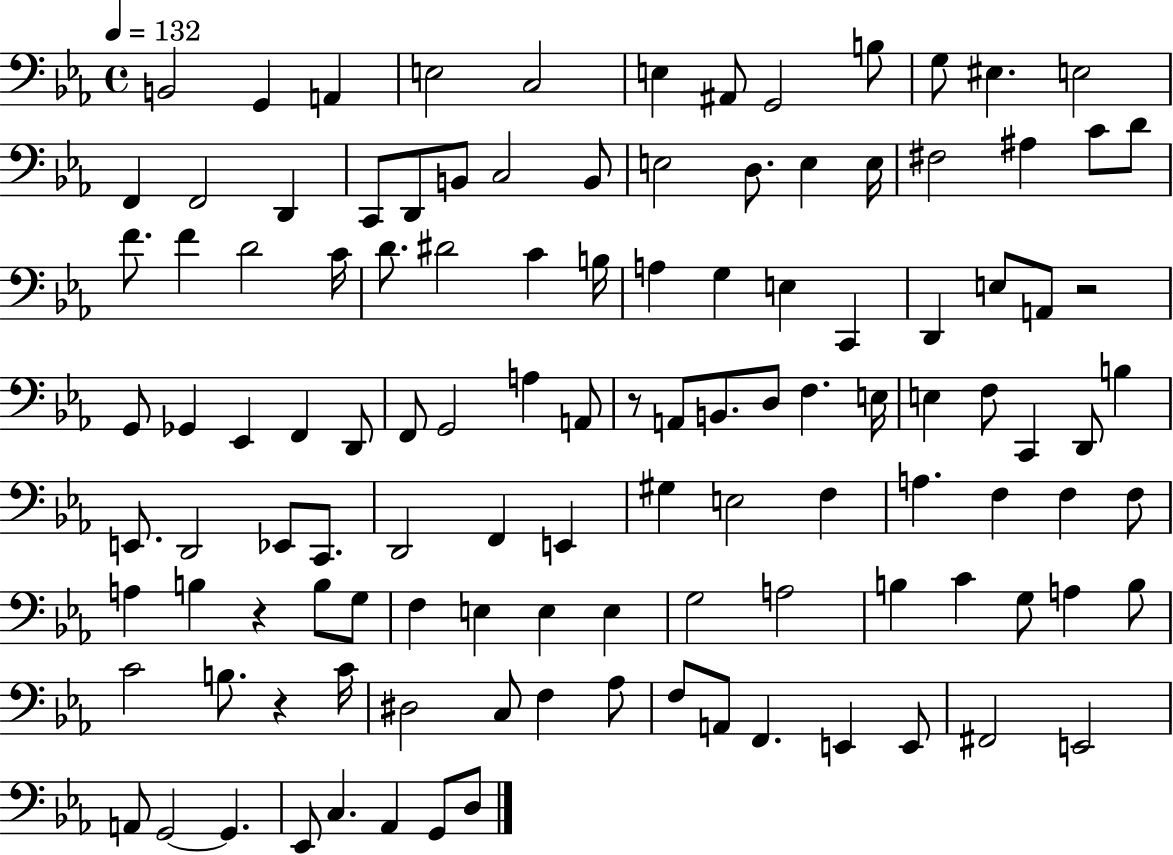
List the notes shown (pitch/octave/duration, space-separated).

B2/h G2/q A2/q E3/h C3/h E3/q A#2/e G2/h B3/e G3/e E#3/q. E3/h F2/q F2/h D2/q C2/e D2/e B2/e C3/h B2/e E3/h D3/e. E3/q E3/s F#3/h A#3/q C4/e D4/e F4/e. F4/q D4/h C4/s D4/e. D#4/h C4/q B3/s A3/q G3/q E3/q C2/q D2/q E3/e A2/e R/h G2/e Gb2/q Eb2/q F2/q D2/e F2/e G2/h A3/q A2/e R/e A2/e B2/e. D3/e F3/q. E3/s E3/q F3/e C2/q D2/e B3/q E2/e. D2/h Eb2/e C2/e. D2/h F2/q E2/q G#3/q E3/h F3/q A3/q. F3/q F3/q F3/e A3/q B3/q R/q B3/e G3/e F3/q E3/q E3/q E3/q G3/h A3/h B3/q C4/q G3/e A3/q B3/e C4/h B3/e. R/q C4/s D#3/h C3/e F3/q Ab3/e F3/e A2/e F2/q. E2/q E2/e F#2/h E2/h A2/e G2/h G2/q. Eb2/e C3/q. Ab2/q G2/e D3/e